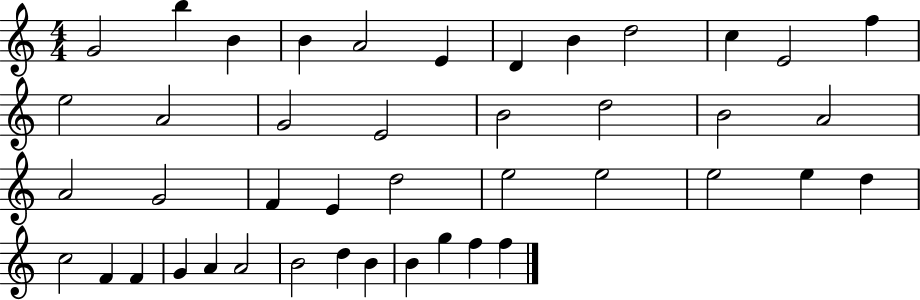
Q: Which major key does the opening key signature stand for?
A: C major